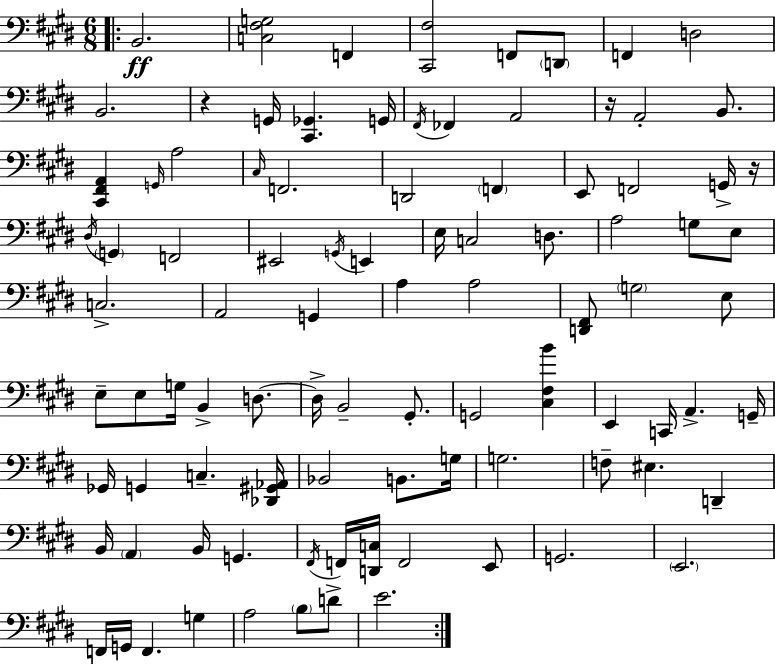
B2/h. [C3,F#3,G3]/h F2/q [C#2,F#3]/h F2/e D2/e F2/q D3/h B2/h. R/q G2/s [C#2,Gb2]/q. G2/s {F#2/s} Fb2/q A2/h R/s A2/h B2/e. [C#2,F#2,A2]/q {G2/s} A3/h {C#3/s} F2/h. D2/h F2/q E2/e F2/h G2/s R/s {D#3/s} G2/q F2/h E#2/h {G2/s} E2/q E3/s C3/h D3/e. A3/h G3/e E3/e C3/h. A2/h G2/q A3/q A3/h [D2,F#2]/e G3/h E3/e E3/e E3/e G3/s B2/q D3/e. D3/s B2/h G#2/e. G2/h [C#3,F#3,B4]/q E2/q C2/s A2/q. G2/s Gb2/s G2/q C3/q. [Db2,G#2,Ab2]/s Bb2/h B2/e. G3/s G3/h. F3/e E#3/q. D2/q B2/s A2/q B2/s G2/q. {F#2/s} F2/s [D2,C3]/s F2/h E2/e G2/h. E2/h. F2/s G2/s F2/q. G3/q A3/h B3/e D4/e E4/h.